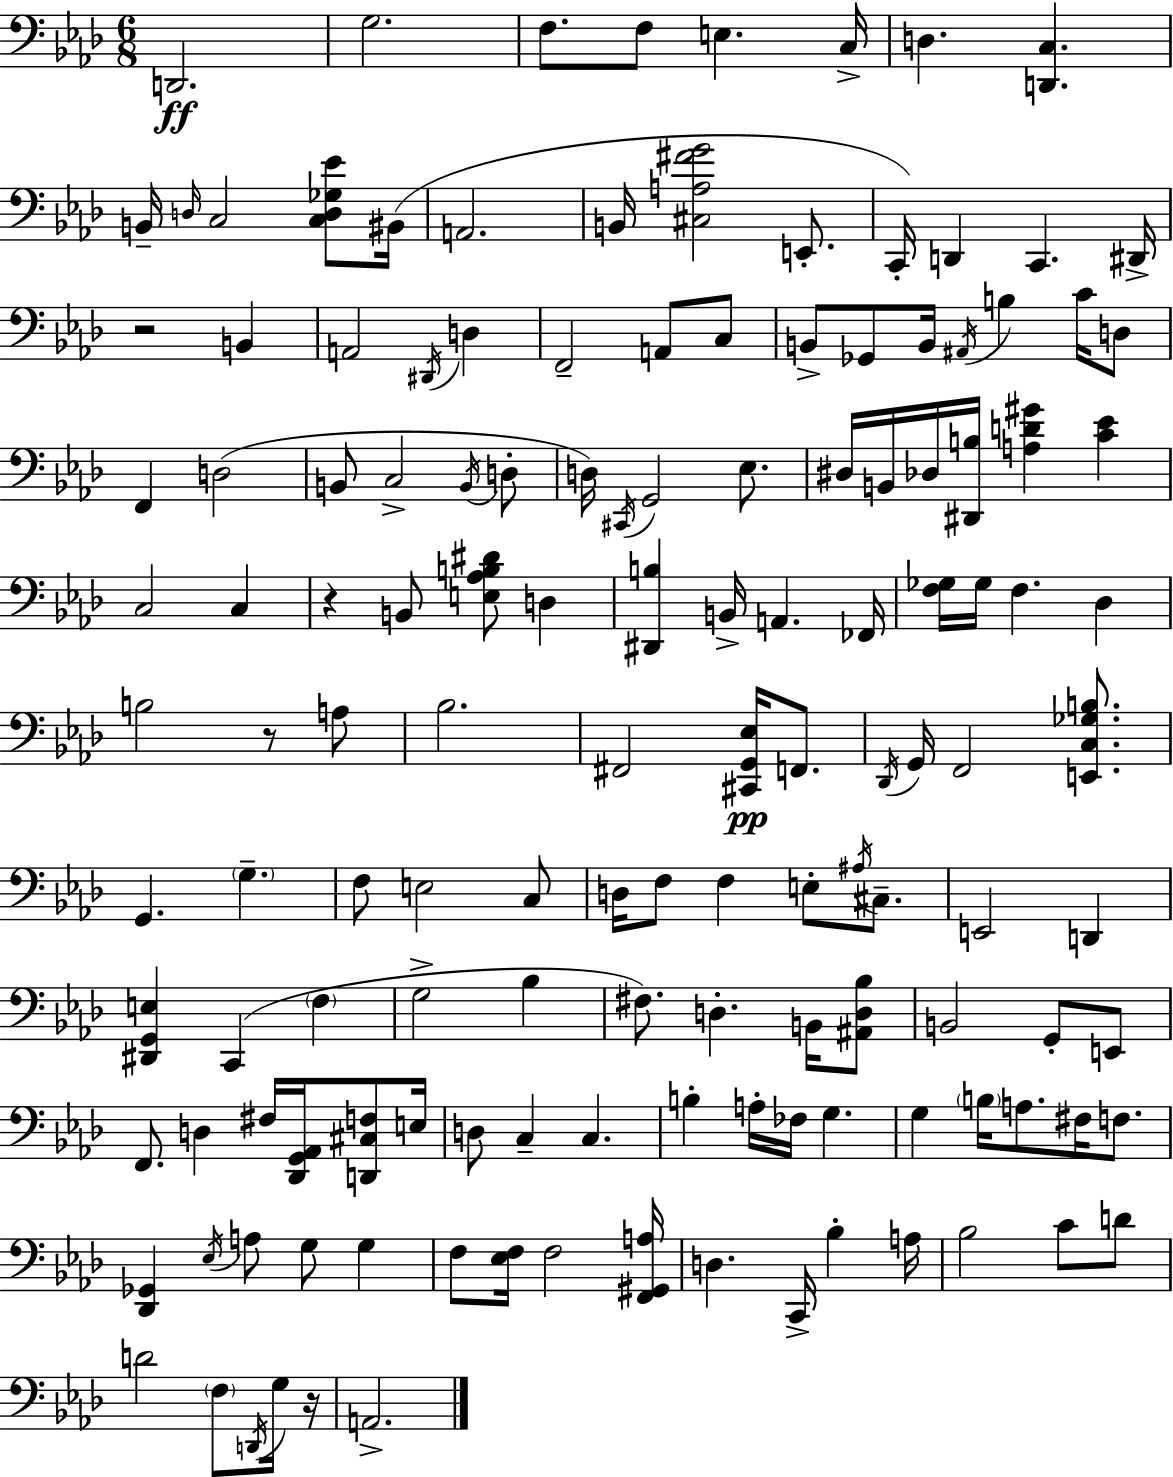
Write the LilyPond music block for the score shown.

{
  \clef bass
  \numericTimeSignature
  \time 6/8
  \key f \minor
  d,2.\ff | g2. | f8. f8 e4. c16-> | d4. <d, c>4. | \break b,16-- \grace { d16 } c2 <c d ges ees'>8 bis,16( | a,2. | b,16 <cis a fis' g'>2 e,8.-. | c,16-.) d,4 c,4. dis,16-> | \break r2 b,4 | a,2 \acciaccatura { dis,16 } d4 | f,2-- a,8 c8 | b,8-> ges,8 b,16 \acciaccatura { ais,16 } b4 c'16 d8 | \break f,4 d2( | b,8 c2-> \acciaccatura { b,16 } d8-. | d16) \acciaccatura { cis,16 } g,2 ees8. | dis16 b,16 des16 <dis, b>16 <a d' gis'>4 <c' ees'>4 | \break c2 c4 | r4 b,8 <e aes b dis'>8 d4 | <dis, b>4 b,16-> a,4. fes,16 | <f ges>16 ges16 f4. des4 | \break b2 r8 a8 | bes2. | fis,2 <cis, g, ees>16\pp f,8. | \acciaccatura { des,16 } g,16 f,2 <e, c ges b>8. | \break g,4. \parenthesize g4.-- | f8 e2 c8 | d16 f8 f4 e8-. \acciaccatura { ais16 } cis8.-- | e,2 d,4 | \break <dis, g, e>4 c,4( \parenthesize f4 | g2-> bes4 | fis8.) d4.-. b,16 <ais, d bes>8 | b,2 g,8-. e,8 | \break f,8. d4 fis16 <des, g, aes,>16 <d, cis f>8 e16 | d8 c4-- c4. | b4-. a16-. fes16 g4. | g4 \parenthesize b16 a8. fis16 f8. | \break <des, ges,>4 \acciaccatura { ees16 } a8 g8 g4 | f8 <ees f>16 f2 <f, gis, a>16 | d4. c,16-> bes4-. a16 | bes2 c'8 d'8 | \break d'2 \parenthesize f8 \acciaccatura { d,16 } g16 r16 | a,2.-> | \bar "|."
}